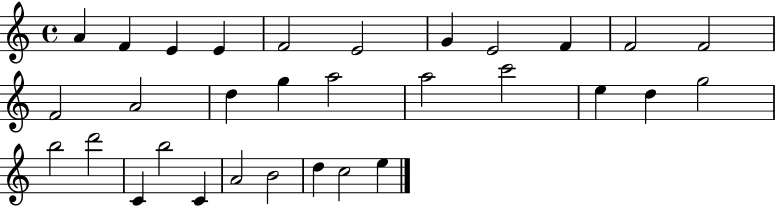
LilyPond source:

{
  \clef treble
  \time 4/4
  \defaultTimeSignature
  \key c \major
  a'4 f'4 e'4 e'4 | f'2 e'2 | g'4 e'2 f'4 | f'2 f'2 | \break f'2 a'2 | d''4 g''4 a''2 | a''2 c'''2 | e''4 d''4 g''2 | \break b''2 d'''2 | c'4 b''2 c'4 | a'2 b'2 | d''4 c''2 e''4 | \break \bar "|."
}